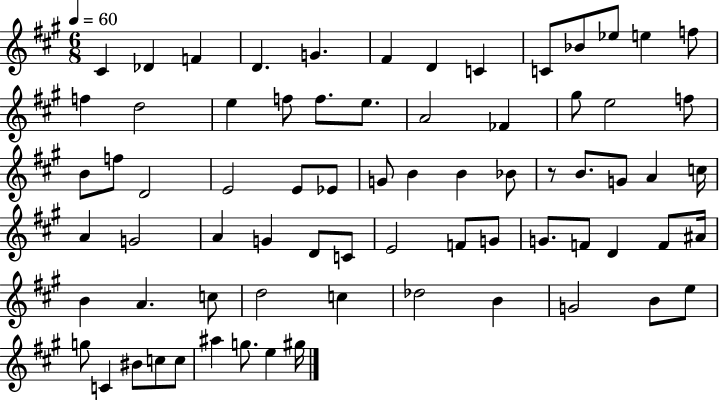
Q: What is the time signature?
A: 6/8